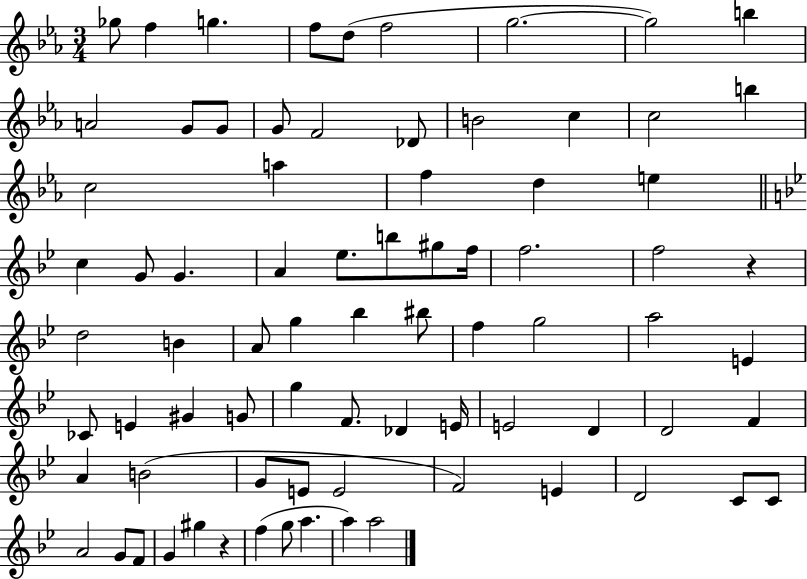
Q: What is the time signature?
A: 3/4